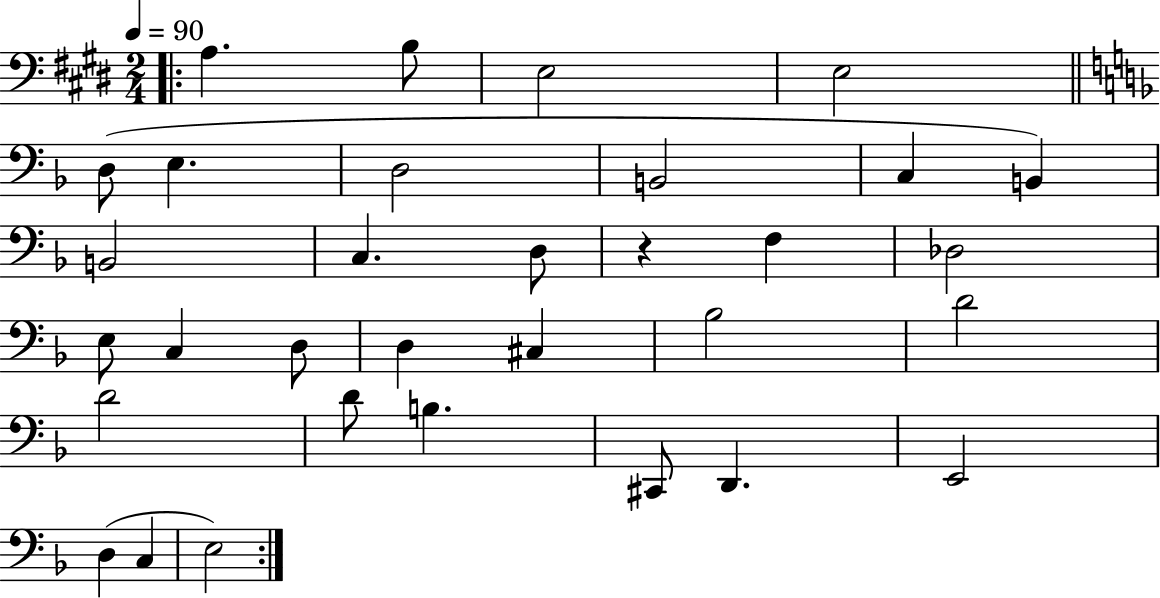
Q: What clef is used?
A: bass